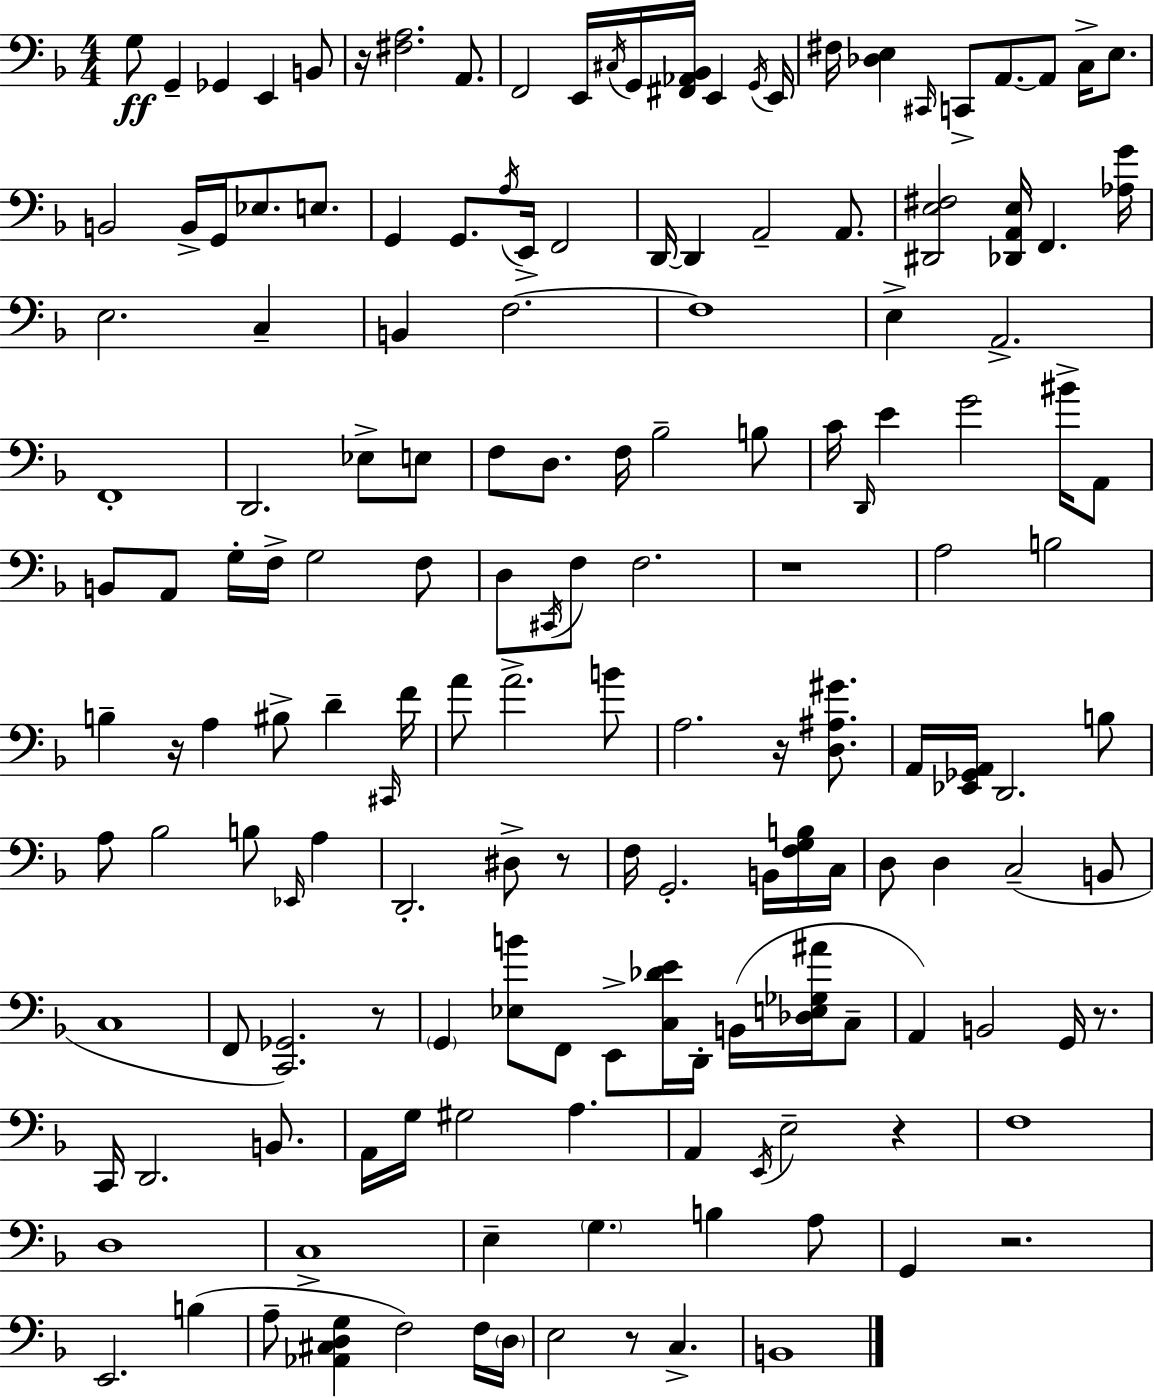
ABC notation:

X:1
T:
M:4/4
L:1/8
K:Dm clef=bass
!ff!G, !tenuto!G,,2 _G,,2 E,,2 =B,, | z/2 [^F,A,]6 A,,3/2 | F,,4 E,,/2 {/^C,/2} G,,/2 [^F,,_A,,B,,]/2 E,,2 {/G,,/2} E,,/2 | ^F,/2 [_D,E,]2 {^C,,/2} !accent!=C,, A,,3/2- A,, !accent!=C,/2 E,3/2 |
=B,,4 !accent!=B,,/2 G,,/2 _E,3/2 =E,3/2 | G,,2 G,,3/2 {/A,/2} !accent!E,,/2 F,,4 | D,,/2- D,,2 !tenuto!A,,4 A,,3/2 | [^D,,E,^F,]4 [_D,,A,,E,]/2 =F,,3 [_A,G]/2 |
E,6 !tenuto!C,2 | =B,,2 F,6- | F,8 | !accent!E,2 !accent!A,,6 |
.F,,8 | D,,6 !accent!_E, =E, | F, D,3/2 F,/2 !tenuto!B,4 =B, | C/2 {D,,/2} E2 G4 !accent!^B/2 A,, |
=B,, A,, .G,/2 !accent!F,/2 G,4 F, | D, {/^C,,/2} F, F,6 | z8 | A,4 =B,4 |
!tenuto!=B,2 z/2 A,2 !accent!^B, !tenuto!D2 {^C,,/2} F/2 | A !accent!A6 =B | A,6 z/2 [D,^A,^G]3/2 | A,,/2 [_E,,_G,,A,,]/2 D,,6 =B, |
A, B,4 =B, {_E,,/2} A,2 | .D,,6 !accent!^D, z | F,/2 .G,,6 =B,,/2 [F,G,=B,]/2 C,/2 | D, D,2 (!tenuto!C,4 =B,, |
C,8 | F,, [C,,_G,,]6) z | G,,2 [_E,=B] F,, !accent!=E,, [C,_D=E]/2 .=D,,/2 (=B,,/2 [_D,=E,_G,^A]/2 !tenuto!C, | A,,2) =B,,4 G,,/2 z3/2 |
C,,/2 D,,6 =B,,3/2 | A,,/2 G,/2 ^G,4 A,3 | A,,2 {/E,,/2} !tenuto!E,4 z2 | F,8 |
D,8 | !accent!C,8 | !tenuto!E,2 G,3 =B,2 A, | G,,2 z6 |
E,,6 (=B,2 | !tenuto!A, [_A,,^C,D,G,]2 F,4) F,/2 D,/2 | E,4 z !accent!C,3 | =B,,8 |]